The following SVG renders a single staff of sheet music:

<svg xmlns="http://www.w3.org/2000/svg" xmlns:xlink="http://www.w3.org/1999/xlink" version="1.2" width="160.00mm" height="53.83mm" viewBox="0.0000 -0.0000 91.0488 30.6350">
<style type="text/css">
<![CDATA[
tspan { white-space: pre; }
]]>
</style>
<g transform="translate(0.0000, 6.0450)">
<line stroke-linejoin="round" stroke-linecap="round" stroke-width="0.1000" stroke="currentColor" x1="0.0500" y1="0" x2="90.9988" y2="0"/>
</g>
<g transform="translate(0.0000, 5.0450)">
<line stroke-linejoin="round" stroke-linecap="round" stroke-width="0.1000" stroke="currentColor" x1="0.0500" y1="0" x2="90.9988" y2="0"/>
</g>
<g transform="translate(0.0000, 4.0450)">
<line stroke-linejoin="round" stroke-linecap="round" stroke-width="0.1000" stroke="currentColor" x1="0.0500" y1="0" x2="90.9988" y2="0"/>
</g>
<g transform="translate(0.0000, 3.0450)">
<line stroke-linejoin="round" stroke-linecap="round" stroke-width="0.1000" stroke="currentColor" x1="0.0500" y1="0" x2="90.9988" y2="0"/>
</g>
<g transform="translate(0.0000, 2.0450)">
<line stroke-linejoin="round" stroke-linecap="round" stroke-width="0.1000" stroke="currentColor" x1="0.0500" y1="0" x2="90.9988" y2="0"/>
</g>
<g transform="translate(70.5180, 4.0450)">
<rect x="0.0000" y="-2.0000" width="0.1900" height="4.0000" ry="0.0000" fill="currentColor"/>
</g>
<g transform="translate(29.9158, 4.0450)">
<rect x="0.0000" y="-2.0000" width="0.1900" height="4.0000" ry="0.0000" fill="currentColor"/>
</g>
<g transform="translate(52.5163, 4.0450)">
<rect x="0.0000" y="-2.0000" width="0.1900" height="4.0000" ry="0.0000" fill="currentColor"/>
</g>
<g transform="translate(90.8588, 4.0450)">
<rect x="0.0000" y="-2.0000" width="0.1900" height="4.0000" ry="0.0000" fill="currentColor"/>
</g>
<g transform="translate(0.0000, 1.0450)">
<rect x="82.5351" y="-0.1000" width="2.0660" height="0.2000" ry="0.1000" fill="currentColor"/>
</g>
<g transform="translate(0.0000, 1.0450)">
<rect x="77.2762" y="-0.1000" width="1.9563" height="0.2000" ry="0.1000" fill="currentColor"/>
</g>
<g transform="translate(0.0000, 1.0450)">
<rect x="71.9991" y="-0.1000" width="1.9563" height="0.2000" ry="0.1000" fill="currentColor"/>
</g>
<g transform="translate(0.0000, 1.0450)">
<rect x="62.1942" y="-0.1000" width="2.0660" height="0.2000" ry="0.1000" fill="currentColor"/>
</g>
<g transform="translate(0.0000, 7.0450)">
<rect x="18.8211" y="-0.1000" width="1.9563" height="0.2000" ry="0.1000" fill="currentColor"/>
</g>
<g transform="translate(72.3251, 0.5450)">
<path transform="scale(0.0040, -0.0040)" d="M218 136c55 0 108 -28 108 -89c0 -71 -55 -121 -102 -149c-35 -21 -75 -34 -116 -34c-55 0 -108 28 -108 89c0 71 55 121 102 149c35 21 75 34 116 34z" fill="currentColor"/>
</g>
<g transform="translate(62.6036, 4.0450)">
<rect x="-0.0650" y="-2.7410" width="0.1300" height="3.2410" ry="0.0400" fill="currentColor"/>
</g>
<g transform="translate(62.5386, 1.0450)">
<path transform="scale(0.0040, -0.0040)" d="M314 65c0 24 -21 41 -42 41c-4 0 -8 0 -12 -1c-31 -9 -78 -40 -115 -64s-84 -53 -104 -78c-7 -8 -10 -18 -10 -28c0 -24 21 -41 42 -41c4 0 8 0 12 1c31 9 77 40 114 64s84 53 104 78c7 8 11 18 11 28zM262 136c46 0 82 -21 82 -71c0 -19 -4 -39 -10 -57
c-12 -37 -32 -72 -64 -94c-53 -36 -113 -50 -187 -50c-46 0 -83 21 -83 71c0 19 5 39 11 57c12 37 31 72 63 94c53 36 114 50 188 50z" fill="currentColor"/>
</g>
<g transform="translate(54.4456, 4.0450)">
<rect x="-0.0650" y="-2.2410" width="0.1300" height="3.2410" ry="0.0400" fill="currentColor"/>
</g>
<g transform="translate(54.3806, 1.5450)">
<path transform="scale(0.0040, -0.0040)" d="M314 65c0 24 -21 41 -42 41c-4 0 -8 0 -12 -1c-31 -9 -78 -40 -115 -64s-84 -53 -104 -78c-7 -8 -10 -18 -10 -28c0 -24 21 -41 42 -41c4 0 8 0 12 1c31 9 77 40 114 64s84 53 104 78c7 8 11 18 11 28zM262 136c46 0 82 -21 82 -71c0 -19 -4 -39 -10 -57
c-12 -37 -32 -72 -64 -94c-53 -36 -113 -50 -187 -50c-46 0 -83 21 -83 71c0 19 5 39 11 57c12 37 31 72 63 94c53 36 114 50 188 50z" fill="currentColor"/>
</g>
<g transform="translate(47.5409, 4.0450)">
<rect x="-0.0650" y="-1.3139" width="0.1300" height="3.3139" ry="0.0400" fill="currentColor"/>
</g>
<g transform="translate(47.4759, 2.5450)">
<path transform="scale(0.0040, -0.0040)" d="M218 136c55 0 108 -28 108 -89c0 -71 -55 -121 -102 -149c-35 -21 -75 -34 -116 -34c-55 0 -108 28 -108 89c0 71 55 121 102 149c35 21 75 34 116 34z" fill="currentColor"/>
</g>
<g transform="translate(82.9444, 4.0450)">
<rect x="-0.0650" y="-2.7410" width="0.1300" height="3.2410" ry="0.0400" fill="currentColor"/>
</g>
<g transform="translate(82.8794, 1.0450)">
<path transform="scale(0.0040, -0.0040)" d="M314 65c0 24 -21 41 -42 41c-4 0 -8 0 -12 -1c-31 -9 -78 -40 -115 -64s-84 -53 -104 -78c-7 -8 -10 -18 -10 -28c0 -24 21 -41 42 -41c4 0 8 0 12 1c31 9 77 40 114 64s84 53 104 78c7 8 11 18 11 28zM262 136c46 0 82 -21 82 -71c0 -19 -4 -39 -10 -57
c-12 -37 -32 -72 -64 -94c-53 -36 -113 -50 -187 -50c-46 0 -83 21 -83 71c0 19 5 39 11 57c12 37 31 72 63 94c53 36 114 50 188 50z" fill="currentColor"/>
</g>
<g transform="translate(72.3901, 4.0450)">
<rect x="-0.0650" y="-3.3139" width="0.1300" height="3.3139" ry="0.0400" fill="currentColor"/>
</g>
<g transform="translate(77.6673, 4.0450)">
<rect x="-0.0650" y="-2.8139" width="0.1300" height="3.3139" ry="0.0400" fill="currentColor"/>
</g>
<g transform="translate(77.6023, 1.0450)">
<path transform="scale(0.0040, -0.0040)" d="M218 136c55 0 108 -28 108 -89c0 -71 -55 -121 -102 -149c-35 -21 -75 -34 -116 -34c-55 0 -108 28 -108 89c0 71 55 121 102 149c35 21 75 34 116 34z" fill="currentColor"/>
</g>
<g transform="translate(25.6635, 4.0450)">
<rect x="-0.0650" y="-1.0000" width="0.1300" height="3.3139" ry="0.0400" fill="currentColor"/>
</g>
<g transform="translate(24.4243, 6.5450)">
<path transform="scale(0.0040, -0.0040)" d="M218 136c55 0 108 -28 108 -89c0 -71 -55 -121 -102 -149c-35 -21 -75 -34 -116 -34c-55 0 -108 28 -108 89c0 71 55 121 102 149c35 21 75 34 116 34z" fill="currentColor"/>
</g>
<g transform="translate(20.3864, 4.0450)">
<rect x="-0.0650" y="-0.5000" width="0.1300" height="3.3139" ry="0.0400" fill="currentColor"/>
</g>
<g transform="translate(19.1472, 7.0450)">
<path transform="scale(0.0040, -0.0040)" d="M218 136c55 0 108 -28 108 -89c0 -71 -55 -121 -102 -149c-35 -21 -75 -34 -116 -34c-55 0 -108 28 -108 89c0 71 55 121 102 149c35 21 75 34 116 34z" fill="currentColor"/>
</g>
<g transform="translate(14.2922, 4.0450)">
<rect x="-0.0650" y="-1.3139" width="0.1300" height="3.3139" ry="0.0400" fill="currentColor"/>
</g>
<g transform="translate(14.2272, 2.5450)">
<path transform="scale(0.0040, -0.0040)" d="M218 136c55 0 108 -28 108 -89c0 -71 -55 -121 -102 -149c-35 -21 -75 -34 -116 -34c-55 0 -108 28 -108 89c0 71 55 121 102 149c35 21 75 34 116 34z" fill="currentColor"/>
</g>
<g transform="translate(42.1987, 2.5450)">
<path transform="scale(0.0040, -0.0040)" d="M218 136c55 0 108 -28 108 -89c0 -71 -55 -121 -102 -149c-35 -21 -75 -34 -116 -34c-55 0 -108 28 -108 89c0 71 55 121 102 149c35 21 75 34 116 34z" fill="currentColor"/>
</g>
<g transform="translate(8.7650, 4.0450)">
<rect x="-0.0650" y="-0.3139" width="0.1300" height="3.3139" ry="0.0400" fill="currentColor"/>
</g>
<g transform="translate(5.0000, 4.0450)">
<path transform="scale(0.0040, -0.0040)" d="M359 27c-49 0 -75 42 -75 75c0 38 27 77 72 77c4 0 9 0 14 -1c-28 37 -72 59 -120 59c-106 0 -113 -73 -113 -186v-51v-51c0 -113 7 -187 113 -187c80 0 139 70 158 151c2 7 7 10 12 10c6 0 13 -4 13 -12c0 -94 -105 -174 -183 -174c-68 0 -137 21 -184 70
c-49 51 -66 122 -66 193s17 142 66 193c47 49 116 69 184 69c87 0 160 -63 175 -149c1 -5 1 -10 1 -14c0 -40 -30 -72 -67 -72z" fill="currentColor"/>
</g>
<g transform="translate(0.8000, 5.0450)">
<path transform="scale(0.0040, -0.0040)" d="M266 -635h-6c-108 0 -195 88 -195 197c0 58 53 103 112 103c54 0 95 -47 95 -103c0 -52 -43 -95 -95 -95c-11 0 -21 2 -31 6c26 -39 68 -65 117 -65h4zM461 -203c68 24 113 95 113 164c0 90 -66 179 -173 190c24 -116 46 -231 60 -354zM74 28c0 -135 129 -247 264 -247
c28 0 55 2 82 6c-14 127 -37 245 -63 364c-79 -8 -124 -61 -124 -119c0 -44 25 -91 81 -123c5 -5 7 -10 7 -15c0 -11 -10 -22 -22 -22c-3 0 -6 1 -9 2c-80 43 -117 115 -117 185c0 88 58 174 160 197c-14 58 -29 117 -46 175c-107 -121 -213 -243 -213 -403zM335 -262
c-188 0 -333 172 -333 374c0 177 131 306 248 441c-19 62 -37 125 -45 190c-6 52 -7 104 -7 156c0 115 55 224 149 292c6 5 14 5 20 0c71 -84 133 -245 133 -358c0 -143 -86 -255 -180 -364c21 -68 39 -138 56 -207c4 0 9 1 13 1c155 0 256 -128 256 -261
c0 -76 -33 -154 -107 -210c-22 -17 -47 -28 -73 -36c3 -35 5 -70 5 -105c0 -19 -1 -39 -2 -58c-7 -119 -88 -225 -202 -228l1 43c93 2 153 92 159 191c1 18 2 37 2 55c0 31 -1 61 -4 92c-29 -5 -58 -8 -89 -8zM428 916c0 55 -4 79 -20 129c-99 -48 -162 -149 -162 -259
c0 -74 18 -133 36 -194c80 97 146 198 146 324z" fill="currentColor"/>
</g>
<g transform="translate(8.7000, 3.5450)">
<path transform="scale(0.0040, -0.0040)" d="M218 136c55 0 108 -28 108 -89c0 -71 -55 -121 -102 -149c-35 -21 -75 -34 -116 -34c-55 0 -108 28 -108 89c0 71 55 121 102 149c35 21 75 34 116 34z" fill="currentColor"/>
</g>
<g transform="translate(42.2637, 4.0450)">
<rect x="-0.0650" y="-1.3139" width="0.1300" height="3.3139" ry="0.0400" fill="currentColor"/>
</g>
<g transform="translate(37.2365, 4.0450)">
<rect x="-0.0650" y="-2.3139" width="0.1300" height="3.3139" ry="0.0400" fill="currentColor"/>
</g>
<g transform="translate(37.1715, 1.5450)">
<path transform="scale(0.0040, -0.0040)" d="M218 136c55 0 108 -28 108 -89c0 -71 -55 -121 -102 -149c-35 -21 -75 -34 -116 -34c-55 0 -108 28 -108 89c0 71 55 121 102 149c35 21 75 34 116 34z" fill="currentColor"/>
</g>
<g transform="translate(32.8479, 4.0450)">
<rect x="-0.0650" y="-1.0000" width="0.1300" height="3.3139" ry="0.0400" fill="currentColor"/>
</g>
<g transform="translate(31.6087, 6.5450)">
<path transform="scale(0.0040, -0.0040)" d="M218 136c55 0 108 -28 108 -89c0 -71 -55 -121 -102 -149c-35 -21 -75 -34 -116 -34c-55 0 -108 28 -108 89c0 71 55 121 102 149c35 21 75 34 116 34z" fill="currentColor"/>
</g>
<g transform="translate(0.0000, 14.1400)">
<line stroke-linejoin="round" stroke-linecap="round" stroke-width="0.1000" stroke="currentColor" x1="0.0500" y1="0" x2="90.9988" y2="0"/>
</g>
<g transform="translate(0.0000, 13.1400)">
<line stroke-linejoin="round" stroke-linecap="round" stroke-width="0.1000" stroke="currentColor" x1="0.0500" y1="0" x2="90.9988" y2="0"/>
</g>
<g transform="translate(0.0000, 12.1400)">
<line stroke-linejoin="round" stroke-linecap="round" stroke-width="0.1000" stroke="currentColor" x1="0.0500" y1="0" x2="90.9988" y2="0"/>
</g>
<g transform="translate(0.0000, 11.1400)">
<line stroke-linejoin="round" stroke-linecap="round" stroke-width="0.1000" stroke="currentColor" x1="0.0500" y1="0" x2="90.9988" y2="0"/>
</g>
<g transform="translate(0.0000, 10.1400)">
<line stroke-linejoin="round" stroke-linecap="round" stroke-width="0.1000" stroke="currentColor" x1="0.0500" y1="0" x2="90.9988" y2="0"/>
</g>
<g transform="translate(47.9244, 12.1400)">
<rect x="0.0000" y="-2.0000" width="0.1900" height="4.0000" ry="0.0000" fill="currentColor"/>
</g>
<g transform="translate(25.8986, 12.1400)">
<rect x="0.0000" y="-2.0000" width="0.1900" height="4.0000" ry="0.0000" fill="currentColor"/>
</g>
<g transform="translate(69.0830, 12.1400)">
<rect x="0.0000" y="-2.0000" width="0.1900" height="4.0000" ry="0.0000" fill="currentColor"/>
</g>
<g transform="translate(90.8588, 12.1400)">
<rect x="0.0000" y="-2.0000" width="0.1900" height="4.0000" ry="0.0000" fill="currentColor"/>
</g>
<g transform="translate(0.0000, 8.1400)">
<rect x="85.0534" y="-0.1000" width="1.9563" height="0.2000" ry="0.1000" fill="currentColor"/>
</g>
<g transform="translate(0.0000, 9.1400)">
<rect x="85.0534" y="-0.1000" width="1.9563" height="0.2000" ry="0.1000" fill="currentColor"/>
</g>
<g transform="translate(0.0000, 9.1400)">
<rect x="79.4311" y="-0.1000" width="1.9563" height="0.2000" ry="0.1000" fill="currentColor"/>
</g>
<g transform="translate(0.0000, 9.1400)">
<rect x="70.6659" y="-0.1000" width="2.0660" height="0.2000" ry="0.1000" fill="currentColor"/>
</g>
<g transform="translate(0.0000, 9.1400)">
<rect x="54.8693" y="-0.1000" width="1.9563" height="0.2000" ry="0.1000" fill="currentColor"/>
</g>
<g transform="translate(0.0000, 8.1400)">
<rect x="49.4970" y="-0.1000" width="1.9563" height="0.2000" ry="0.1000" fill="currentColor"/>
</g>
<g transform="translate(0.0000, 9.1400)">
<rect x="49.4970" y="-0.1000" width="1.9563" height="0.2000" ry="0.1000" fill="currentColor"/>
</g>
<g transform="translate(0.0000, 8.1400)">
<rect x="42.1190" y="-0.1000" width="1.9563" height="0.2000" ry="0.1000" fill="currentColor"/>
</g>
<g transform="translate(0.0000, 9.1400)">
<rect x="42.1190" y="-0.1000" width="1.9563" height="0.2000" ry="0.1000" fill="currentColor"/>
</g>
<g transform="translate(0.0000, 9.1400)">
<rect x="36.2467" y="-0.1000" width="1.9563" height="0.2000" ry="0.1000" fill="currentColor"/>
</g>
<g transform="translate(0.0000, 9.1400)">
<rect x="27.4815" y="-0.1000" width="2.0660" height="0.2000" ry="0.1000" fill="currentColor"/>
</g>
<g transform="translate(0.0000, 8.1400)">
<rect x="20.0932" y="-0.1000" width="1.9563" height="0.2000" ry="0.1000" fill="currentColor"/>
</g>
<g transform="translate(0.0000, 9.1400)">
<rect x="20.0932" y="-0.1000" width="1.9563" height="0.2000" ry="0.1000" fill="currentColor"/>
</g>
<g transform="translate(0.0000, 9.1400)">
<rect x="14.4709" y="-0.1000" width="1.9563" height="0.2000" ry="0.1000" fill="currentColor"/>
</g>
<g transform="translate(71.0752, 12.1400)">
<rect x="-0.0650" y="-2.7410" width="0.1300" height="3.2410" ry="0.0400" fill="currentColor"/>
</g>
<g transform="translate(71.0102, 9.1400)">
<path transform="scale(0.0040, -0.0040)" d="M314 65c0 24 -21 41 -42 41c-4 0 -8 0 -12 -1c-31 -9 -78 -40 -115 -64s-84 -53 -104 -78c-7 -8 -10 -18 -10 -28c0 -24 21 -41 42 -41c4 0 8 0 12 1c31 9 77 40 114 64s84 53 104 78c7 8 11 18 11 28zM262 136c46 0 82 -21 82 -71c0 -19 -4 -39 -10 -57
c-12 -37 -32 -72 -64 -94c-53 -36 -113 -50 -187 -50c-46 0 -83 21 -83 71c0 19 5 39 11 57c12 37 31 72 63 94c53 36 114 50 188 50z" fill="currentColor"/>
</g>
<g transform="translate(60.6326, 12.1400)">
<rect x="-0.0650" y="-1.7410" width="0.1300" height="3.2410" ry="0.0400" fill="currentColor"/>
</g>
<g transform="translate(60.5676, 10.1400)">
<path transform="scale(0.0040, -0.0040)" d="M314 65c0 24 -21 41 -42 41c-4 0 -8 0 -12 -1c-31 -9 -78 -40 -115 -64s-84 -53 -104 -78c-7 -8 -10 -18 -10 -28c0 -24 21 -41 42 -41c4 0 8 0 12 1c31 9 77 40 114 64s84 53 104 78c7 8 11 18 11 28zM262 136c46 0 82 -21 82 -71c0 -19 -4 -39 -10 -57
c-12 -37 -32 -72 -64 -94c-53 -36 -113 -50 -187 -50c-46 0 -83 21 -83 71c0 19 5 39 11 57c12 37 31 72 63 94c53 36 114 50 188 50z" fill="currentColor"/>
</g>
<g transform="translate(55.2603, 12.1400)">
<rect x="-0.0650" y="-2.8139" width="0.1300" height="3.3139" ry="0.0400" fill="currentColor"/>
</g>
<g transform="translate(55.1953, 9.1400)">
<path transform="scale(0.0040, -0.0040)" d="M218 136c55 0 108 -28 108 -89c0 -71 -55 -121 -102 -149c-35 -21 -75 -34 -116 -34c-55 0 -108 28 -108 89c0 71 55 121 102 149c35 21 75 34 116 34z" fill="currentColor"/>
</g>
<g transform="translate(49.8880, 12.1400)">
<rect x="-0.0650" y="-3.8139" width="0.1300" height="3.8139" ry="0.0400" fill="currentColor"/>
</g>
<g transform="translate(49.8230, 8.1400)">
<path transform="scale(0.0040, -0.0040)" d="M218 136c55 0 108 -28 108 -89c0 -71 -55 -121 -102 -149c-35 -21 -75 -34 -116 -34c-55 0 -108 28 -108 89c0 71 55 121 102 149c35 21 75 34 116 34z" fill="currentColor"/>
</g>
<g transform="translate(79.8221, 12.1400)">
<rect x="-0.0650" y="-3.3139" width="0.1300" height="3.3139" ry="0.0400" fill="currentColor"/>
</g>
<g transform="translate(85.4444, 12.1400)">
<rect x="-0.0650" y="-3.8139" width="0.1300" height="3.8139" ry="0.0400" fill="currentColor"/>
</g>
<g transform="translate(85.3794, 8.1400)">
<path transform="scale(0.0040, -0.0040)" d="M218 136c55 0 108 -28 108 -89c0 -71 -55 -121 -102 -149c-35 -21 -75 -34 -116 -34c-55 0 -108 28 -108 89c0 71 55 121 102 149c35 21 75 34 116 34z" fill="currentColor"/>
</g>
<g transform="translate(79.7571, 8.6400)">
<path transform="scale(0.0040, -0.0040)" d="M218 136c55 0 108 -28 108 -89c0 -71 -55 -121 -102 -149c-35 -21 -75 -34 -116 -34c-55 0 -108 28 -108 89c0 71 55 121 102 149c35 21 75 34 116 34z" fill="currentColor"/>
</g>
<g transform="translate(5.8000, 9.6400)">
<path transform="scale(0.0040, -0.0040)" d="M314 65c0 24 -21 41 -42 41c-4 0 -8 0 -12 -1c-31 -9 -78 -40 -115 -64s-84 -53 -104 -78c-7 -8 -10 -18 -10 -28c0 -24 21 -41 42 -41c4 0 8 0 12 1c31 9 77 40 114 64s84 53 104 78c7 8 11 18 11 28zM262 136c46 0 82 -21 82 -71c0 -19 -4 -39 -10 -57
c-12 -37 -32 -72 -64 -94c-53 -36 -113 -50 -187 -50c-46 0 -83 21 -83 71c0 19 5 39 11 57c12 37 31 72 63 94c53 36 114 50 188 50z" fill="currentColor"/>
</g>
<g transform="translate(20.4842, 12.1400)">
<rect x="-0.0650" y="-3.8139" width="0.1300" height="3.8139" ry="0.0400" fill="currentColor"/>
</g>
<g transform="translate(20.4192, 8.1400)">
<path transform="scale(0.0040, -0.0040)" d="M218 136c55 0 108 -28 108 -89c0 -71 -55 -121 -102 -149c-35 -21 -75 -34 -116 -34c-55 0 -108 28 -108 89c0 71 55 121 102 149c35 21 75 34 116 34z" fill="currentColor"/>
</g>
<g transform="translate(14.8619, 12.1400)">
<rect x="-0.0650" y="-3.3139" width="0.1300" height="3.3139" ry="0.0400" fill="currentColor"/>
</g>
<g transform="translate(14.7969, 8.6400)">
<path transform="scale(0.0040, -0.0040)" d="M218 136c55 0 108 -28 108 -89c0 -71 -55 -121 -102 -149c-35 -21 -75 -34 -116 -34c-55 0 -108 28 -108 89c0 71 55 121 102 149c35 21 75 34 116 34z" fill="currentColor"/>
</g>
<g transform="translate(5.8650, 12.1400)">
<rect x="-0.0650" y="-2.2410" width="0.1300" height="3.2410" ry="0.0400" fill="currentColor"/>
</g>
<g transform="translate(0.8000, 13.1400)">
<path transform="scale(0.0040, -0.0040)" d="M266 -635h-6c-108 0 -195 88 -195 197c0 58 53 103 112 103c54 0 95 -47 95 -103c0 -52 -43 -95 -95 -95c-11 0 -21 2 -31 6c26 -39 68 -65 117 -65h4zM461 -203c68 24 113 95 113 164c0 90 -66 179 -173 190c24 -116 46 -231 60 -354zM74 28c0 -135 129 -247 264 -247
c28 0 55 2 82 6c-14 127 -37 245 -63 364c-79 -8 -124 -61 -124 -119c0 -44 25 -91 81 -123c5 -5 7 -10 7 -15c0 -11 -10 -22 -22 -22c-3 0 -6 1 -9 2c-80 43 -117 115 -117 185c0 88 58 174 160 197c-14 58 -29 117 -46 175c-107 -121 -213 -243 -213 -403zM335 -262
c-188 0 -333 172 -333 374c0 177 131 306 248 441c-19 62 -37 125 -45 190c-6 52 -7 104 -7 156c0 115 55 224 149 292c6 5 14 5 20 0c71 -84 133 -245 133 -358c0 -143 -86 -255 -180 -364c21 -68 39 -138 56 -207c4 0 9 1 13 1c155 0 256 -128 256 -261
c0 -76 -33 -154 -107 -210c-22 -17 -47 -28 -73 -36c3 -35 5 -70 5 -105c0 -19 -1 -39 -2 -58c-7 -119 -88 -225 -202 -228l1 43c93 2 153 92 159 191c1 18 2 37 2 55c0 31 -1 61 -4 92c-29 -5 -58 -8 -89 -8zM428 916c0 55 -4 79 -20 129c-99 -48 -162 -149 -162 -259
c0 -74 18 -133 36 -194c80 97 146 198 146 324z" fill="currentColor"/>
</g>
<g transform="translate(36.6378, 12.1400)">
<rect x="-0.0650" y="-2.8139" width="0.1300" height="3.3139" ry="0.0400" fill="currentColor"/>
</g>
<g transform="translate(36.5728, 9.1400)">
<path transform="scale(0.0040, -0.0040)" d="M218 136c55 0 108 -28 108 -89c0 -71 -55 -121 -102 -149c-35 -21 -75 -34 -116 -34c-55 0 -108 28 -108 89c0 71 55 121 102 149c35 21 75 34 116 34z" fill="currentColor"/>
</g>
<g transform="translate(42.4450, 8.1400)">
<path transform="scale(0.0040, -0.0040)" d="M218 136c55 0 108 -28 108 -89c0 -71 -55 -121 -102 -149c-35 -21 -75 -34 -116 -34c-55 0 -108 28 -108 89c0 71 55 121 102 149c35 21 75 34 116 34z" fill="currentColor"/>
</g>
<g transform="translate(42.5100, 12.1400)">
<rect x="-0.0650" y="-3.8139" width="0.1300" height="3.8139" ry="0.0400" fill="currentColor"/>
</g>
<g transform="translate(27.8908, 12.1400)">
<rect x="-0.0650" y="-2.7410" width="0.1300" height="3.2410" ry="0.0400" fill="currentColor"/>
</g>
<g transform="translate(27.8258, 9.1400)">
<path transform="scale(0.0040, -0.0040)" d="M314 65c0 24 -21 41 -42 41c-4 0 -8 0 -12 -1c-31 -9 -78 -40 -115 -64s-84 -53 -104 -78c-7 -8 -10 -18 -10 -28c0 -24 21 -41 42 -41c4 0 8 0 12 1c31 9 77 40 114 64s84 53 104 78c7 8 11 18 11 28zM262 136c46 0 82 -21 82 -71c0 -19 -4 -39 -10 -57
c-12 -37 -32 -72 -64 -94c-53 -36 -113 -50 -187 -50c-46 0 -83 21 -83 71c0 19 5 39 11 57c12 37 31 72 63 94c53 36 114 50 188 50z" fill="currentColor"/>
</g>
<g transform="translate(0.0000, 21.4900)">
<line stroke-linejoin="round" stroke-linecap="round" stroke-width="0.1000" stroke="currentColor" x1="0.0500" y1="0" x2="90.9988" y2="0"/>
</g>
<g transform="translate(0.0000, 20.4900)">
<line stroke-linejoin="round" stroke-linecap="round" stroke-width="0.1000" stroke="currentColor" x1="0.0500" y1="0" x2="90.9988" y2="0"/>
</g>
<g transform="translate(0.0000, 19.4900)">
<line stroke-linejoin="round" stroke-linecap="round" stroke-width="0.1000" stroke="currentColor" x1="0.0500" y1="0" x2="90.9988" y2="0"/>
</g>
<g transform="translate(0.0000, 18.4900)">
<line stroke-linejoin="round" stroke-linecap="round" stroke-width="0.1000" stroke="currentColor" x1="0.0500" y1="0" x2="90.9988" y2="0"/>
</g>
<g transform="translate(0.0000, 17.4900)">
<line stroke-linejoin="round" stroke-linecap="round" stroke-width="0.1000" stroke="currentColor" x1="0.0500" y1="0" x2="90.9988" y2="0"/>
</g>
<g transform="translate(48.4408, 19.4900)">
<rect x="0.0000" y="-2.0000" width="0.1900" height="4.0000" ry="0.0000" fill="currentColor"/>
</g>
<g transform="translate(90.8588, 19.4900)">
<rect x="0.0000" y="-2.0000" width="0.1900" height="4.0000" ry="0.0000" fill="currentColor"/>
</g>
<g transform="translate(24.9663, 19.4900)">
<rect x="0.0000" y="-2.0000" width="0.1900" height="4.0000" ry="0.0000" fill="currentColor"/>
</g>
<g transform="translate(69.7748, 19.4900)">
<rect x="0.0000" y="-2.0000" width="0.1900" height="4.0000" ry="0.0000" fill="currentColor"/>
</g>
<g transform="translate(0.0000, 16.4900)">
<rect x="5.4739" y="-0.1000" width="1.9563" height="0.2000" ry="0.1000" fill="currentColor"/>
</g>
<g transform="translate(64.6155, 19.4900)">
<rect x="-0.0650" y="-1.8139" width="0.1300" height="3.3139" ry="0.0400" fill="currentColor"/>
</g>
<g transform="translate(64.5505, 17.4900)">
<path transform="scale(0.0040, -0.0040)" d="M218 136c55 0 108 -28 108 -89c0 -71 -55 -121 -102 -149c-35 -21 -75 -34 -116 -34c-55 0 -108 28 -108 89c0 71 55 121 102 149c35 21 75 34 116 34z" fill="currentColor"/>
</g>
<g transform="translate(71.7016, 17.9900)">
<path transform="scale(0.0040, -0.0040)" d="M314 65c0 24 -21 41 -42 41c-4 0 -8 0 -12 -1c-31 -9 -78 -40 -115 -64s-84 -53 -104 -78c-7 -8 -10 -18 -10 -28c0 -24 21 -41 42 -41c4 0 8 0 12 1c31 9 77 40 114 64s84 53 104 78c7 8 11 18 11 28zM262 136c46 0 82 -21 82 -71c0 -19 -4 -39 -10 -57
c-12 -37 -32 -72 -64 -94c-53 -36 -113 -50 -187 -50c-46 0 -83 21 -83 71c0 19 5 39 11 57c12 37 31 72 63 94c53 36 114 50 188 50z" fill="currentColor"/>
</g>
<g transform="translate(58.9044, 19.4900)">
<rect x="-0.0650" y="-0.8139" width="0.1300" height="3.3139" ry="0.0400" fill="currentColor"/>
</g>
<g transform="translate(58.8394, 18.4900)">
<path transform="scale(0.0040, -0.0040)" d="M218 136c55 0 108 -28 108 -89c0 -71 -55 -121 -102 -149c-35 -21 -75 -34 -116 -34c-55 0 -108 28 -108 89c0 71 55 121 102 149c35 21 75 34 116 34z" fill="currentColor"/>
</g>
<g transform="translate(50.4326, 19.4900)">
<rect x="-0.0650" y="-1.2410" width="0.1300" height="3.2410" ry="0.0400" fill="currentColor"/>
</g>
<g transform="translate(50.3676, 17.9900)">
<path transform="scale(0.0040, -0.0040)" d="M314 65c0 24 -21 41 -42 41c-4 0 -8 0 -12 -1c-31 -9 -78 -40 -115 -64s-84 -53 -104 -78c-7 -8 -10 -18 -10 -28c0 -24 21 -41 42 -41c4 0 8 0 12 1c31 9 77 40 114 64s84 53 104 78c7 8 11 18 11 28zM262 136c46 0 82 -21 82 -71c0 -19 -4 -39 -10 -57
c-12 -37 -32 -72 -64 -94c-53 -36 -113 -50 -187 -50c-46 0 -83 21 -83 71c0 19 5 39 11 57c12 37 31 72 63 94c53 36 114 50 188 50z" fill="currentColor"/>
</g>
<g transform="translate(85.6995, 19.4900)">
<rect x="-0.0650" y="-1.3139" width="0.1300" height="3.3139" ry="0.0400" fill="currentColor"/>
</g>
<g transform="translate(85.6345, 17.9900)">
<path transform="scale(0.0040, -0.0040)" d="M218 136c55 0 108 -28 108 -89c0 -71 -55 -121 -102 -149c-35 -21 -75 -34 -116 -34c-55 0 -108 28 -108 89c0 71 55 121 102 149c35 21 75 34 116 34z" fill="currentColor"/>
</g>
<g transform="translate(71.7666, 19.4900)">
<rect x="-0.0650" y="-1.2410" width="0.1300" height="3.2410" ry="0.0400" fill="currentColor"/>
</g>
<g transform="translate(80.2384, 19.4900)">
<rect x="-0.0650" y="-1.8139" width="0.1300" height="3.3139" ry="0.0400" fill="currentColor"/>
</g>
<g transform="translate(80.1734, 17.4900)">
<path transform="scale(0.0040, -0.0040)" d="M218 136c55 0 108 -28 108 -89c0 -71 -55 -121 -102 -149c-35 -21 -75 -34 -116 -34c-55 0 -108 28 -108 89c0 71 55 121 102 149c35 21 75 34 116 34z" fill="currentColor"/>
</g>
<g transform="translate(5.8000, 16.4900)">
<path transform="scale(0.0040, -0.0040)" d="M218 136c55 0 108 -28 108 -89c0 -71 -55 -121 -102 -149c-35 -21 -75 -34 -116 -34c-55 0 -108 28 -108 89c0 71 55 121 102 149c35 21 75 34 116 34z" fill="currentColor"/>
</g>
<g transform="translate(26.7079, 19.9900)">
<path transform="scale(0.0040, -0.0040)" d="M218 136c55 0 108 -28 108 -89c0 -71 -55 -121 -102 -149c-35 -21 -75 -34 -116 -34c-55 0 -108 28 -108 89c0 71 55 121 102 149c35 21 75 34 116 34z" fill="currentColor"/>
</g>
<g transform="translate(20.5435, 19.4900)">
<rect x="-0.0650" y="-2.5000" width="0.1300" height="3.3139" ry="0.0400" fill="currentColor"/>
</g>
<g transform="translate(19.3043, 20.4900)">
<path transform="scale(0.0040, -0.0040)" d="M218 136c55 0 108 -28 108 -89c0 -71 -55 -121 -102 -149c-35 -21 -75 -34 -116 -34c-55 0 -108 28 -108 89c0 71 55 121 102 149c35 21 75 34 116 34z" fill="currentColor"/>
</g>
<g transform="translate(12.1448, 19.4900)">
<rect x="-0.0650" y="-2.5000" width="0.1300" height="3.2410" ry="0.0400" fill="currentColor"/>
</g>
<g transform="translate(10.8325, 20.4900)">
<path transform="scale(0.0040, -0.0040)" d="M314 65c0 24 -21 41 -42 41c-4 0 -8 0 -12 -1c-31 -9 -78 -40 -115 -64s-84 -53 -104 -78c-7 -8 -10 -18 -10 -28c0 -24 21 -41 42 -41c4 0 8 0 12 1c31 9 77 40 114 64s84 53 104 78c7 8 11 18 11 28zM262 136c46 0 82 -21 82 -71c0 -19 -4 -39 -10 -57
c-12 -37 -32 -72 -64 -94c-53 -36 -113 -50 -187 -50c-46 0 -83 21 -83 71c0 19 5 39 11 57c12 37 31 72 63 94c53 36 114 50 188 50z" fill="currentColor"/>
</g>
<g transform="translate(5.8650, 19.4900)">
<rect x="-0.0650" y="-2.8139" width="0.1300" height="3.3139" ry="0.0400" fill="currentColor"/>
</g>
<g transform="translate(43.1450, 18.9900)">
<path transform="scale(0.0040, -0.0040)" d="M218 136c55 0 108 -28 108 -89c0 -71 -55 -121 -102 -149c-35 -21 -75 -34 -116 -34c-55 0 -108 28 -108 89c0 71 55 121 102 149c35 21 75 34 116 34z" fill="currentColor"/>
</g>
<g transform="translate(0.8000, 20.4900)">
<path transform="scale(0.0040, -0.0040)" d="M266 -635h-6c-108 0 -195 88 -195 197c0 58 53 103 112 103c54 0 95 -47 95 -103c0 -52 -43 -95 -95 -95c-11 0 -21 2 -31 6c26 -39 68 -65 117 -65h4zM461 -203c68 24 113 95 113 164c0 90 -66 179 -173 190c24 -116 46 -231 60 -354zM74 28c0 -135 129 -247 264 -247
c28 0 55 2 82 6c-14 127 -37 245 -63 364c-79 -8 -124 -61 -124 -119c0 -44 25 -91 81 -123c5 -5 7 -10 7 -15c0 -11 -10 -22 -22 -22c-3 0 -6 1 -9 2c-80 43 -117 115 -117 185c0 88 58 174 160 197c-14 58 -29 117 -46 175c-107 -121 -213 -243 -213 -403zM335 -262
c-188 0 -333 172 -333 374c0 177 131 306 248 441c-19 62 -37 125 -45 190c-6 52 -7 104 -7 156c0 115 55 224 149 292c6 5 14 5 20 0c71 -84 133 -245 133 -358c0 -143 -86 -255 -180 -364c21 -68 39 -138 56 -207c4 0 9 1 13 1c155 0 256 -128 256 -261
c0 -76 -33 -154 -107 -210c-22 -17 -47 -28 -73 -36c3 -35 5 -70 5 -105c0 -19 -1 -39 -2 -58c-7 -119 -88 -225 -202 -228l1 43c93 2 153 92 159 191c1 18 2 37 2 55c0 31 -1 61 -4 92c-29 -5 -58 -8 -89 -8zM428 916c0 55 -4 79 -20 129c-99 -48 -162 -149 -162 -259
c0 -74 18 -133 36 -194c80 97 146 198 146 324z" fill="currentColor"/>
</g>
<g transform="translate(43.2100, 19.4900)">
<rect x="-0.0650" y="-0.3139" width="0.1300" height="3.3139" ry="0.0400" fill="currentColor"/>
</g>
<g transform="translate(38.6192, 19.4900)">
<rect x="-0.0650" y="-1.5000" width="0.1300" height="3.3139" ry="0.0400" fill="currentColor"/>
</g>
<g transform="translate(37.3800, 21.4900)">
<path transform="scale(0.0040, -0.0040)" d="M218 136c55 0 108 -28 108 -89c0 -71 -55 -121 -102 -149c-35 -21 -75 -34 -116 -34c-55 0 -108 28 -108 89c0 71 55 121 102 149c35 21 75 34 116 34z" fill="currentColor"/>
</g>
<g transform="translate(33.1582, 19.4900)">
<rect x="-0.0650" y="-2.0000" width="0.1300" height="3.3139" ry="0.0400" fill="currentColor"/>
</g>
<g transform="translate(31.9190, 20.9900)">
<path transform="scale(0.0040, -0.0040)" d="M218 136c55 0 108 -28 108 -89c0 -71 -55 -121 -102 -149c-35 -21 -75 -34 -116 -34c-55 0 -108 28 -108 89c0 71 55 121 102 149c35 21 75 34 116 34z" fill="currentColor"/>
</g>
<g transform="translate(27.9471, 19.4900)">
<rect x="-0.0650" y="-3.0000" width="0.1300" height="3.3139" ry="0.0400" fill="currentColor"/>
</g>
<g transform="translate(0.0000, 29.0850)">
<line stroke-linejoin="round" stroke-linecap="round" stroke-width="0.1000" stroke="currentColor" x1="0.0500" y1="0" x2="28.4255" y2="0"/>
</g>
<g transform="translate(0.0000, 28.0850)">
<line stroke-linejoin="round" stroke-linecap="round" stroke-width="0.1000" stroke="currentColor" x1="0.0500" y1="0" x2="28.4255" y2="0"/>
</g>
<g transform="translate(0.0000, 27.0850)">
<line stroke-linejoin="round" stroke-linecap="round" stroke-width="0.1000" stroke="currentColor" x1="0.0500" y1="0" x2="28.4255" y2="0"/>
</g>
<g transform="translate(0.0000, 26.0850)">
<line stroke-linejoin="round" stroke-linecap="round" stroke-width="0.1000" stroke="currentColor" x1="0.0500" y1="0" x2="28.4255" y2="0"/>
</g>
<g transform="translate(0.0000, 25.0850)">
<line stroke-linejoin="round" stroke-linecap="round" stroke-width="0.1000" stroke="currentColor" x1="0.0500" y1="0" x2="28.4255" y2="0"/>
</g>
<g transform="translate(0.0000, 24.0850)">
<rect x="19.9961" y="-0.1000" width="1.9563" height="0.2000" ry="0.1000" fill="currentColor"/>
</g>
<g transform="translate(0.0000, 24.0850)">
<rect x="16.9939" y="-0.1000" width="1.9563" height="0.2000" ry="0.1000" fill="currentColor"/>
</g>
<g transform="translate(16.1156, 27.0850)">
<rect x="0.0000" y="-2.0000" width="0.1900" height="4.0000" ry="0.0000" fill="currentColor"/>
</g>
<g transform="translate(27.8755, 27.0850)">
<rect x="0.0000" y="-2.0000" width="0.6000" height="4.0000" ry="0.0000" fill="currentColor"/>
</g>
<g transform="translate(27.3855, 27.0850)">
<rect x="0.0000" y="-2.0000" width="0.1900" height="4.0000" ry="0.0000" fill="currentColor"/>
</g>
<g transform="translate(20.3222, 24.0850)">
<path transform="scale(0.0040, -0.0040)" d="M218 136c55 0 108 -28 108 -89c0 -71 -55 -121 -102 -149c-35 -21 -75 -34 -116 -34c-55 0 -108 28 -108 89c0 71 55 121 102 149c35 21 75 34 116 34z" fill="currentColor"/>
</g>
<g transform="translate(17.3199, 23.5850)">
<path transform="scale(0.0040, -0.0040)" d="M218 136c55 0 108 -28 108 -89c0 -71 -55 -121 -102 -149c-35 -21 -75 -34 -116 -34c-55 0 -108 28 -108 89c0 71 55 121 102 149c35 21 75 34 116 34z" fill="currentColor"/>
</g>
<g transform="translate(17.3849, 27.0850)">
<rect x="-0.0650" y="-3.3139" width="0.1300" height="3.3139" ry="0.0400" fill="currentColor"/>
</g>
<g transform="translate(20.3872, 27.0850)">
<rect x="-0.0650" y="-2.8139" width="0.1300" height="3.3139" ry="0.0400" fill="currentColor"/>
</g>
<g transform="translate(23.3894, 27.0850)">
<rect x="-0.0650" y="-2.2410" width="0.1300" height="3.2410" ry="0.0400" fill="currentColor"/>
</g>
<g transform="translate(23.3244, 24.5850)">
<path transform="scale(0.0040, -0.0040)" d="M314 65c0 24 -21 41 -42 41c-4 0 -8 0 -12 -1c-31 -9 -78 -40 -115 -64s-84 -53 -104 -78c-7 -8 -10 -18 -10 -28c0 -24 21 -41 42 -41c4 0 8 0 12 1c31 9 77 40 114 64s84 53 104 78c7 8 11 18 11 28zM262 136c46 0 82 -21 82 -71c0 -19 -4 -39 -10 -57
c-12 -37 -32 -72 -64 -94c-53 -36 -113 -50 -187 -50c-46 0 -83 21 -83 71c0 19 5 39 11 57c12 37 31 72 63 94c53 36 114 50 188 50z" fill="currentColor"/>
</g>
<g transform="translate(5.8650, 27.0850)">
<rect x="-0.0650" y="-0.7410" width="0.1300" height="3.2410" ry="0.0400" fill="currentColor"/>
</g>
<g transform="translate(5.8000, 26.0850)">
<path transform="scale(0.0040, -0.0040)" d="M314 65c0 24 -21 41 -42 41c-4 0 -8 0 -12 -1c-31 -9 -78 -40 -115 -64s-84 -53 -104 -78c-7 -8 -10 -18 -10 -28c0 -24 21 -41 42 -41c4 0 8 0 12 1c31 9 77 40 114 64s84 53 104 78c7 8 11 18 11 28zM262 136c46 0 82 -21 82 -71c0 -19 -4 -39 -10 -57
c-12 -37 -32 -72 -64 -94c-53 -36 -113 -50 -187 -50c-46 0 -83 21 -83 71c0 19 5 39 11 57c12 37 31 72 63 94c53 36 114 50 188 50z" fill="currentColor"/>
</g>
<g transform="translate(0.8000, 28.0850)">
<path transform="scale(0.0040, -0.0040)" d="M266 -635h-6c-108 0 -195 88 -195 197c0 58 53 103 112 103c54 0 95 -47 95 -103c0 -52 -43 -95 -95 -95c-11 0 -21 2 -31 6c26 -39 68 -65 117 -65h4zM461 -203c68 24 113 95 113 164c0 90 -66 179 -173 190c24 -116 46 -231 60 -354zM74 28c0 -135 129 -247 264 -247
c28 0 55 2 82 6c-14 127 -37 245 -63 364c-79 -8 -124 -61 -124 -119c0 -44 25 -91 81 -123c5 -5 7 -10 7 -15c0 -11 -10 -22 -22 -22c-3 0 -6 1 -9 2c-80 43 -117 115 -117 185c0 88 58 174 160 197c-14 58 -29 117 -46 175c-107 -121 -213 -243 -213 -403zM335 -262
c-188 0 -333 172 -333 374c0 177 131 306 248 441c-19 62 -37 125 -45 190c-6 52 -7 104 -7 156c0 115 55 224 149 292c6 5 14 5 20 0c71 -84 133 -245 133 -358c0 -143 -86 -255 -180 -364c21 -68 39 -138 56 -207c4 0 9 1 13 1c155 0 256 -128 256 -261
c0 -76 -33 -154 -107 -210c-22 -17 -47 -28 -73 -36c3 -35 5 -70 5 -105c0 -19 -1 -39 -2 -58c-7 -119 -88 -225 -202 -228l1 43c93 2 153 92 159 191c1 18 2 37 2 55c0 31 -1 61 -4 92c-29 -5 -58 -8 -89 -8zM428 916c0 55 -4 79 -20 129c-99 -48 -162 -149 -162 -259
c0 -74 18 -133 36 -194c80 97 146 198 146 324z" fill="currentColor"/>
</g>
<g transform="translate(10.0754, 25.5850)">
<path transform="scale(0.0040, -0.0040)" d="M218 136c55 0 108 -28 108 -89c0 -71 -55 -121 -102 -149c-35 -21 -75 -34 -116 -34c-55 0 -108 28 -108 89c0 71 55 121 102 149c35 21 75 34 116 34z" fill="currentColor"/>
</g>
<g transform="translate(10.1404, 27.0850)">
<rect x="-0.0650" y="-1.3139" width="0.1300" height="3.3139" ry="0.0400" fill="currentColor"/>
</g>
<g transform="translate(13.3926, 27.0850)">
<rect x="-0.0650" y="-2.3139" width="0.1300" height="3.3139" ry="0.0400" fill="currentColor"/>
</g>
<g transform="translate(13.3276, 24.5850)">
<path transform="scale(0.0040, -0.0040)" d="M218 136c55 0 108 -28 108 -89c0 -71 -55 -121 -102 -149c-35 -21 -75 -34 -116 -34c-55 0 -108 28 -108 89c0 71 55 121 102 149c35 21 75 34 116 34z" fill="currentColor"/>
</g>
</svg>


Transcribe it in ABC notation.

X:1
T:
M:C
L:1/8
K:C
c2 e2 C2 D2 | D2 g2 e2 e2 | g4 a4 | b2 a2 a4 |
g4 b2 c'2 | a4 a2 c'2 | c'2 a2 f4 | a4 b2 c'2 |
a2 G4 G2 | A2 F2 E2 c2 | e4 d2 f2 | e4 f2 e2 |
d4 e2 g2 | b2 a2 g4 |]